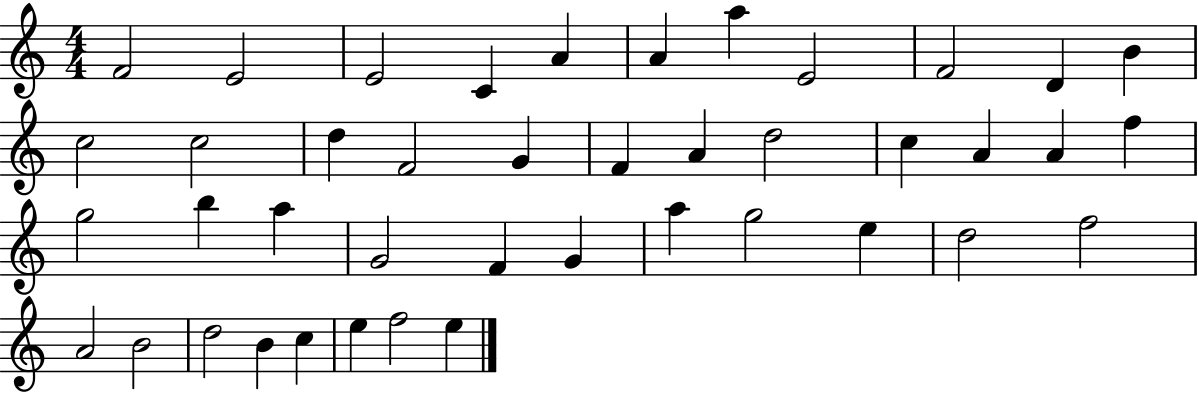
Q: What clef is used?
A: treble